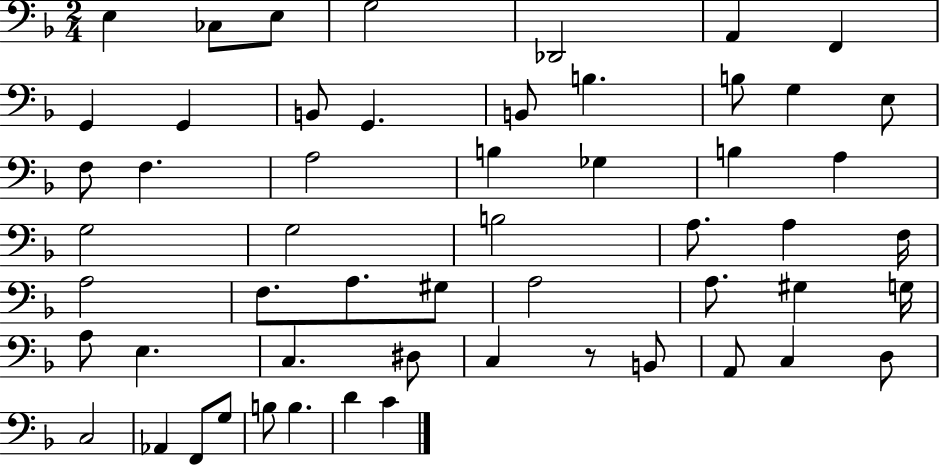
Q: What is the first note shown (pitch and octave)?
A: E3